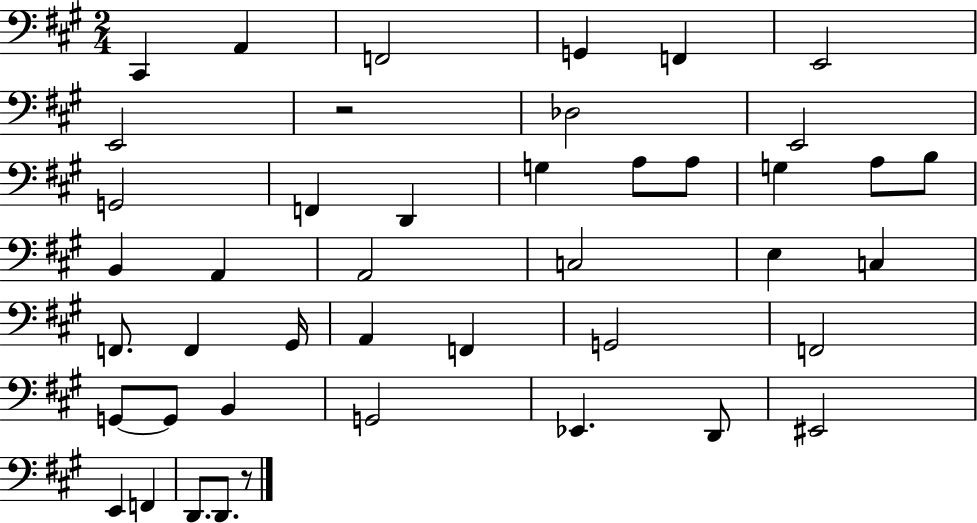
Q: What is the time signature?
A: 2/4